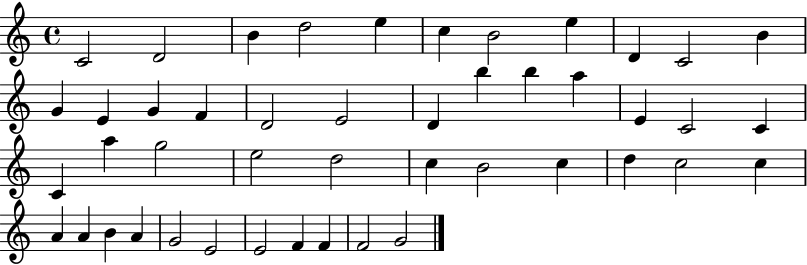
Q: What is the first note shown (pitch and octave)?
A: C4